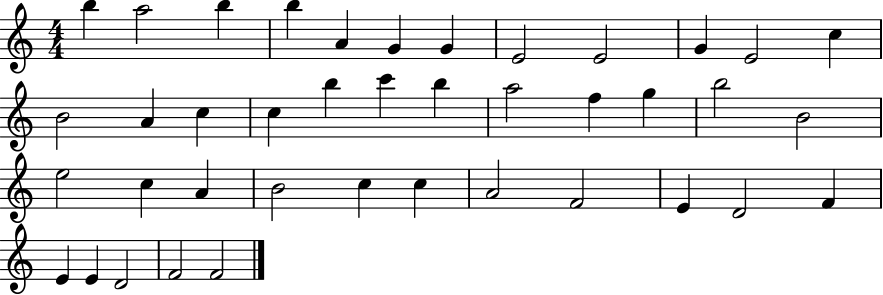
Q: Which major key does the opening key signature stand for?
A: C major